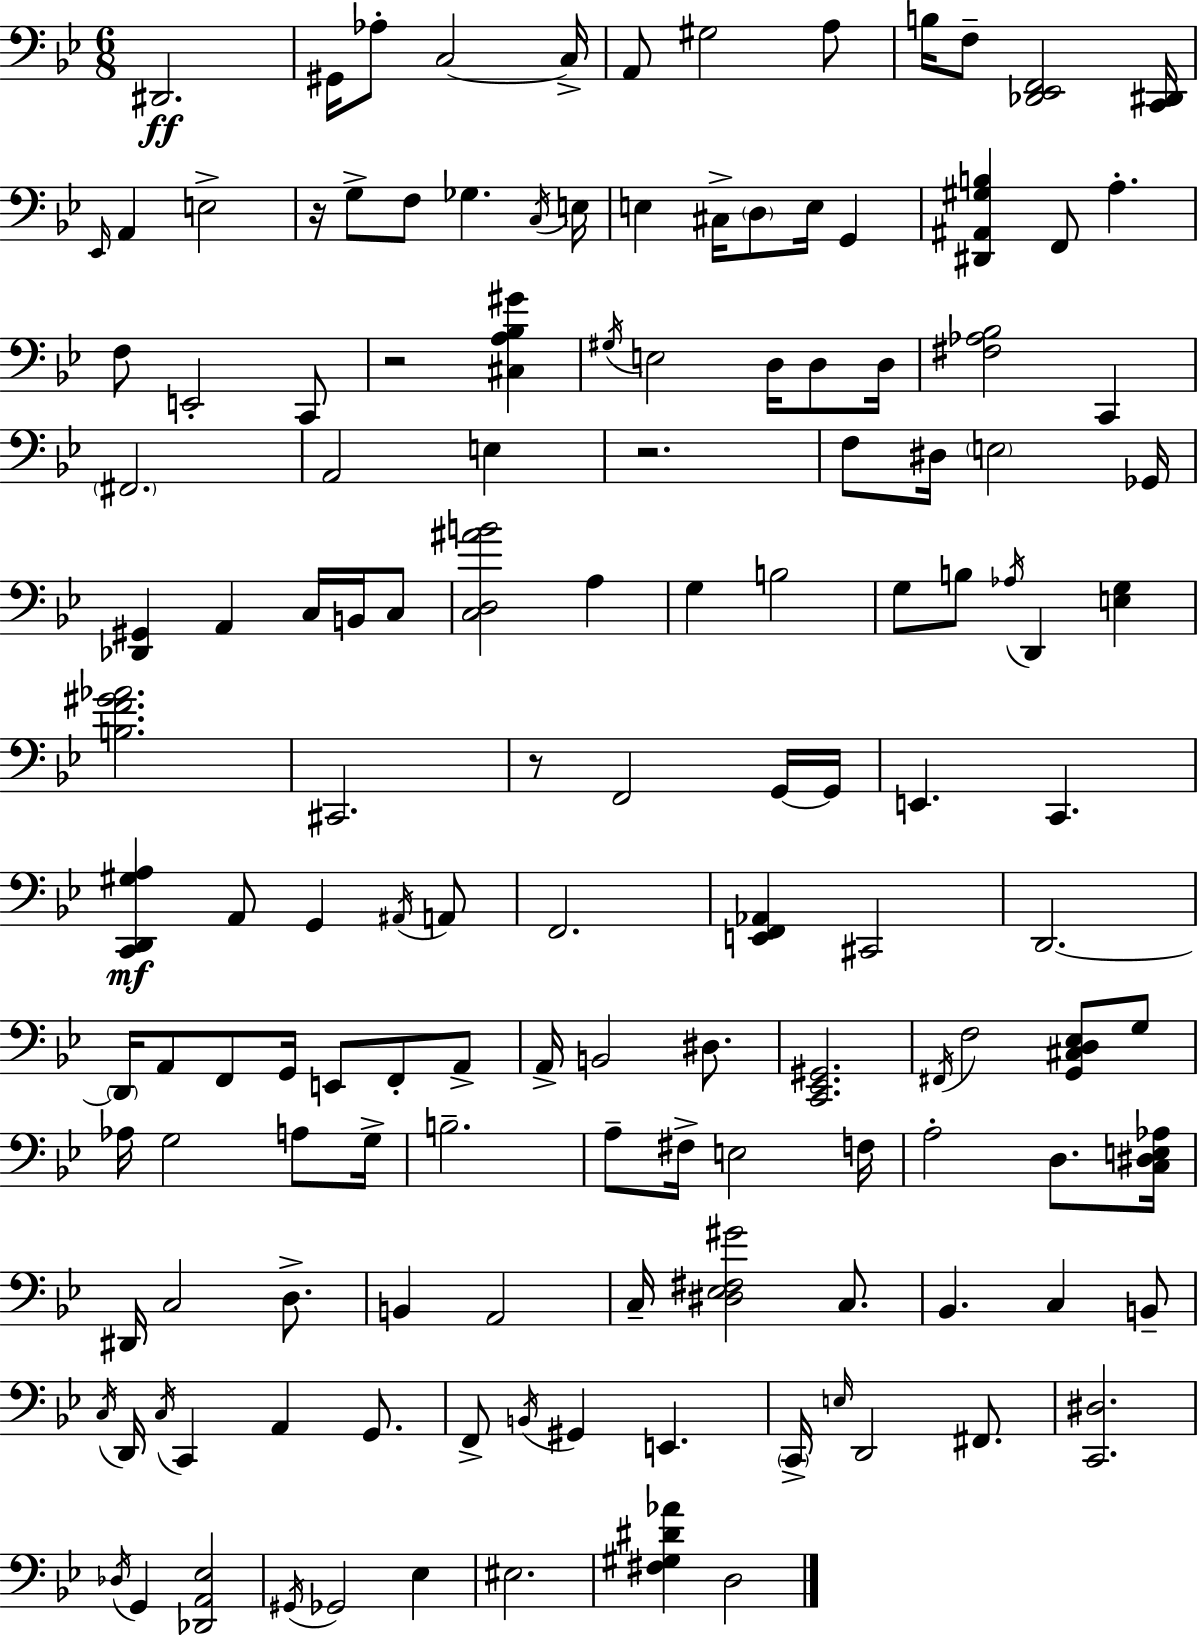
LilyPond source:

{
  \clef bass
  \numericTimeSignature
  \time 6/8
  \key g \minor
  dis,2.\ff | gis,16 aes8-. c2~ c16-> | a,8 gis2 a8 | b16 f8-- <des, ees, f,>2 <c, dis,>16 | \break \grace { ees,16 } a,4 e2-> | r16 g8-> f8 ges4. \acciaccatura { c16 } e16 | e4 cis16-> \parenthesize d8 e16 g,4 | <dis, ais, gis b>4 f,8 a4.-. | \break f8 e,2-. c,8 | r2 <cis a bes gis'>4 | \acciaccatura { gis16 } e2 d16 d8 d16 | <fis aes bes>2 c,4 | \break \parenthesize fis,2. | a,2 e4 | r2. | f8 dis16 \parenthesize e2 ges,16 | \break <des, gis,>4 a,4 c16 b,16 c8 | <c d ais' b'>2 a4 | g4 b2 | g8 b8 \acciaccatura { aes16 } d,4 <e g>4 | \break <b f' gis' aes'>2. | cis,2. | r8 f,2 g,16~ g,16 | e,4. c,4. | \break <c, d, gis a>4\mf a,8 g,4 \acciaccatura { ais,16 } a,8 | f,2. | <e, f, aes,>4 cis,2 | d,2.~ | \break \parenthesize d,16 a,8 f,8 g,16 e,8 f,8-. a,8-> | a,16-> b,2 dis8. | <c, ees, gis,>2. | \acciaccatura { fis,16 } f2 <g, cis d ees>8 g8 | \break aes16 g2 a8 g16-> | b2.-- | a8-- fis16-> e2 f16 | a2-. d8. <c dis e aes>16 | \break dis,16 c2 d8.-> | b,4 a,2 | c16-- <dis ees fis gis'>2 c8. | bes,4. c4 b,8-- | \break \acciaccatura { c16 } d,16 \acciaccatura { c16 } c,4 a,4 g,8. | f,8-> \acciaccatura { b,16 } gis,4 e,4. | \parenthesize c,16-> \grace { e16 } d,2 fis,8. | <c, dis>2. | \break \acciaccatura { des16 } g,4 <des, a, ees>2 | \acciaccatura { gis,16 } ges,2 ees4 | eis2. | <fis gis dis' aes'>4 d2 | \break \bar "|."
}